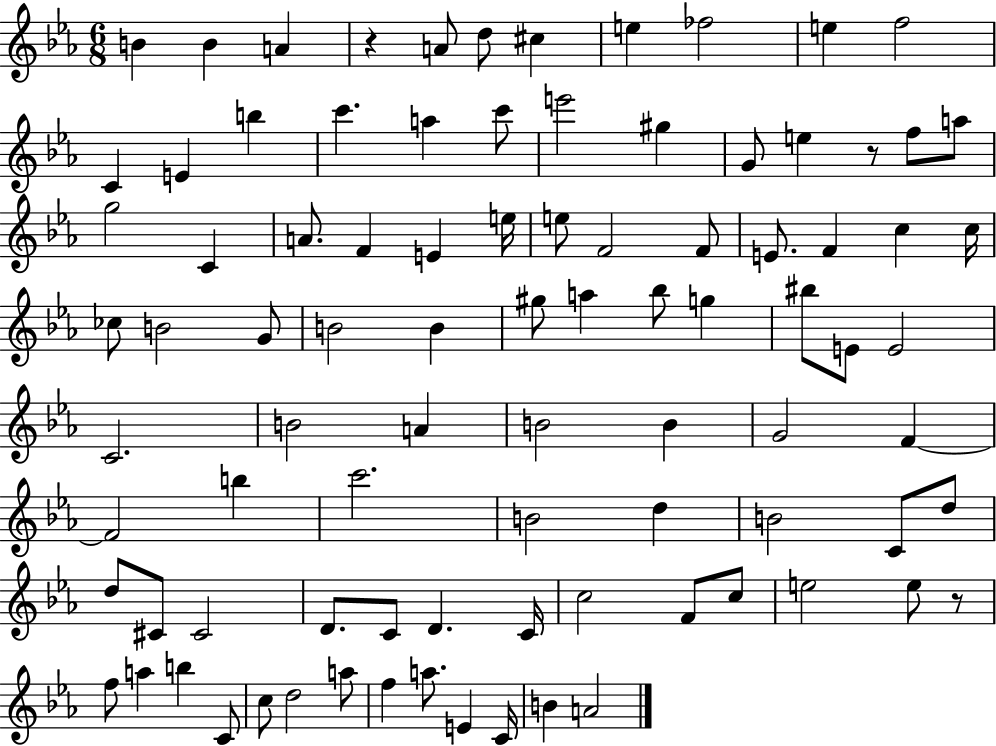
B4/q B4/q A4/q R/q A4/e D5/e C#5/q E5/q Fb5/h E5/q F5/h C4/q E4/q B5/q C6/q. A5/q C6/e E6/h G#5/q G4/e E5/q R/e F5/e A5/e G5/h C4/q A4/e. F4/q E4/q E5/s E5/e F4/h F4/e E4/e. F4/q C5/q C5/s Cb5/e B4/h G4/e B4/h B4/q G#5/e A5/q Bb5/e G5/q B#5/e E4/e E4/h C4/h. B4/h A4/q B4/h B4/q G4/h F4/q F4/h B5/q C6/h. B4/h D5/q B4/h C4/e D5/e D5/e C#4/e C#4/h D4/e. C4/e D4/q. C4/s C5/h F4/e C5/e E5/h E5/e R/e F5/e A5/q B5/q C4/e C5/e D5/h A5/e F5/q A5/e. E4/q C4/s B4/q A4/h